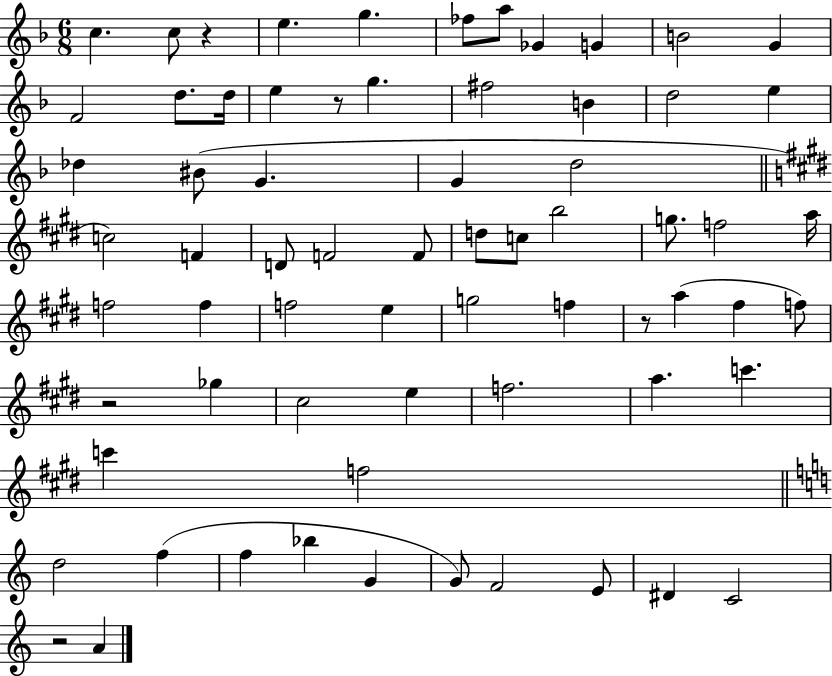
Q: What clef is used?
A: treble